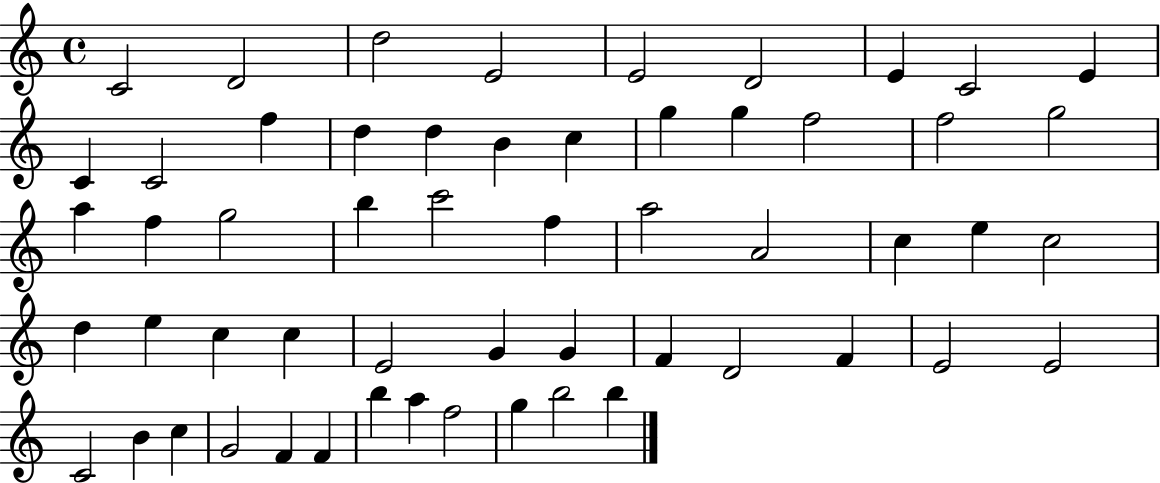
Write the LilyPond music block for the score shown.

{
  \clef treble
  \time 4/4
  \defaultTimeSignature
  \key c \major
  c'2 d'2 | d''2 e'2 | e'2 d'2 | e'4 c'2 e'4 | \break c'4 c'2 f''4 | d''4 d''4 b'4 c''4 | g''4 g''4 f''2 | f''2 g''2 | \break a''4 f''4 g''2 | b''4 c'''2 f''4 | a''2 a'2 | c''4 e''4 c''2 | \break d''4 e''4 c''4 c''4 | e'2 g'4 g'4 | f'4 d'2 f'4 | e'2 e'2 | \break c'2 b'4 c''4 | g'2 f'4 f'4 | b''4 a''4 f''2 | g''4 b''2 b''4 | \break \bar "|."
}